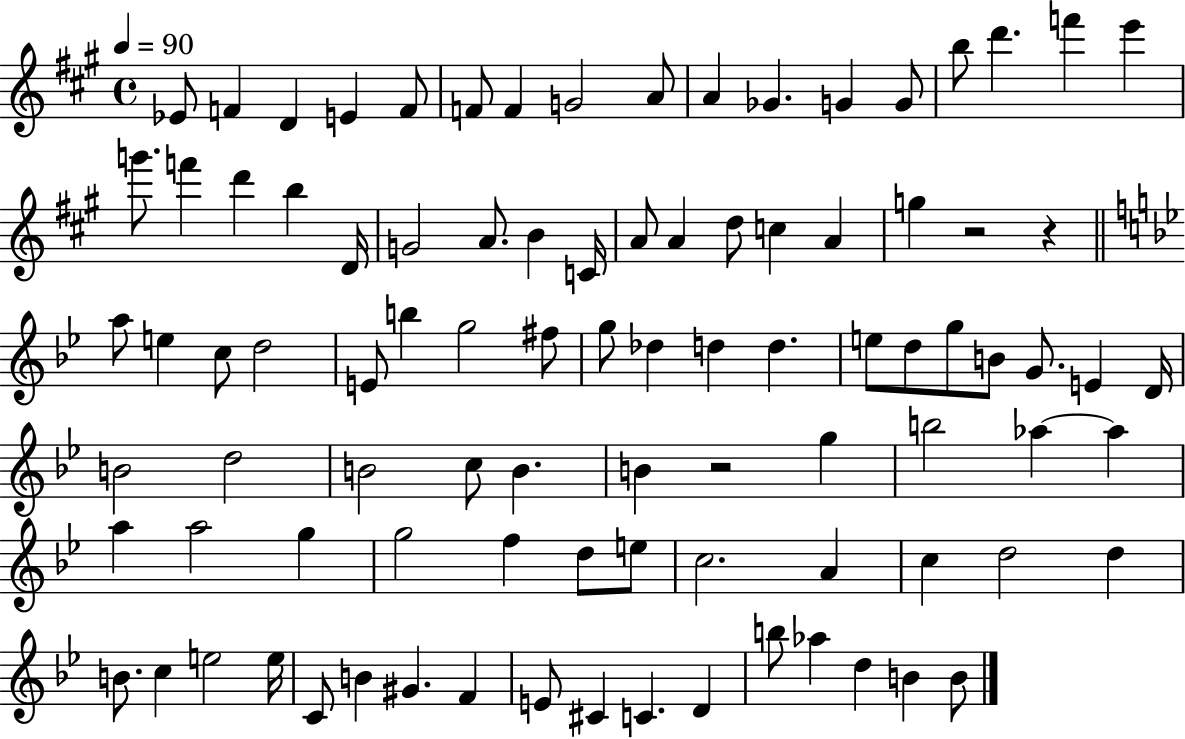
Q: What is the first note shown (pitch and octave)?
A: Eb4